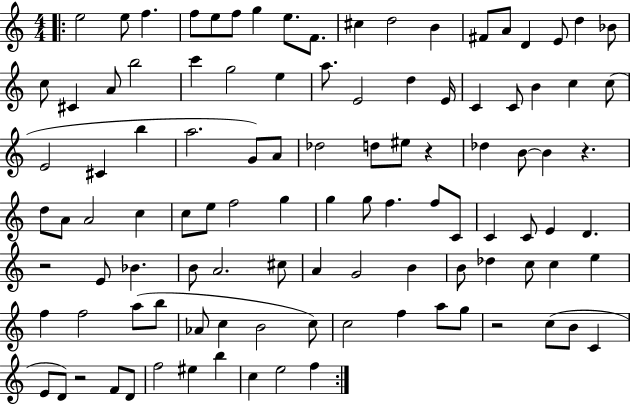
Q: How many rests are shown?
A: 5